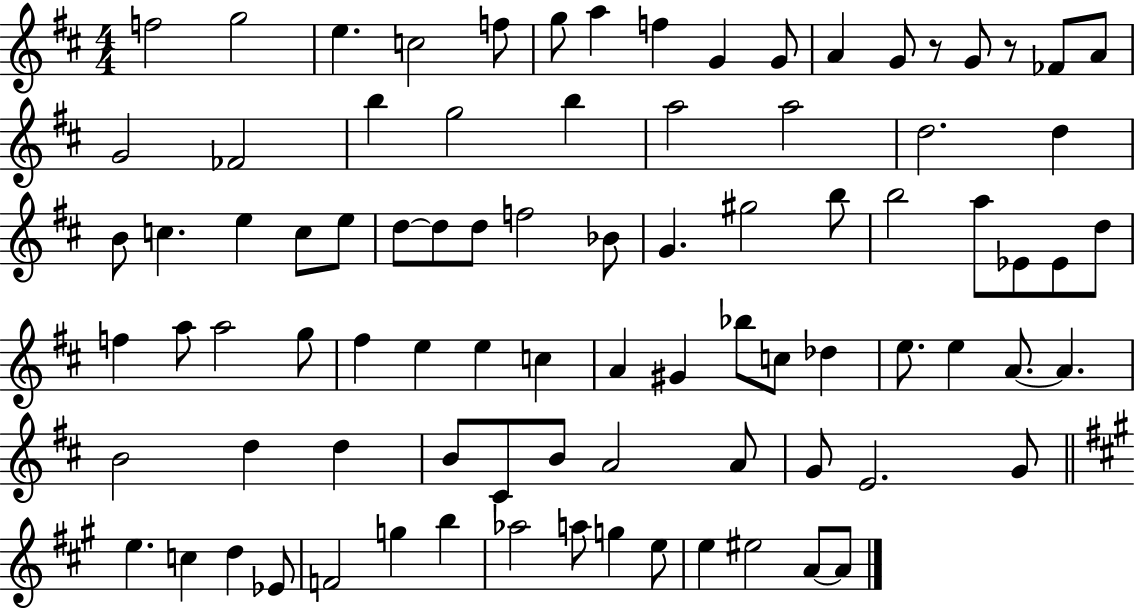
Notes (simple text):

F5/h G5/h E5/q. C5/h F5/e G5/e A5/q F5/q G4/q G4/e A4/q G4/e R/e G4/e R/e Fb4/e A4/e G4/h Fb4/h B5/q G5/h B5/q A5/h A5/h D5/h. D5/q B4/e C5/q. E5/q C5/e E5/e D5/e D5/e D5/e F5/h Bb4/e G4/q. G#5/h B5/e B5/h A5/e Eb4/e Eb4/e D5/e F5/q A5/e A5/h G5/e F#5/q E5/q E5/q C5/q A4/q G#4/q Bb5/e C5/e Db5/q E5/e. E5/q A4/e. A4/q. B4/h D5/q D5/q B4/e C#4/e B4/e A4/h A4/e G4/e E4/h. G4/e E5/q. C5/q D5/q Eb4/e F4/h G5/q B5/q Ab5/h A5/e G5/q E5/e E5/q E#5/h A4/e A4/e